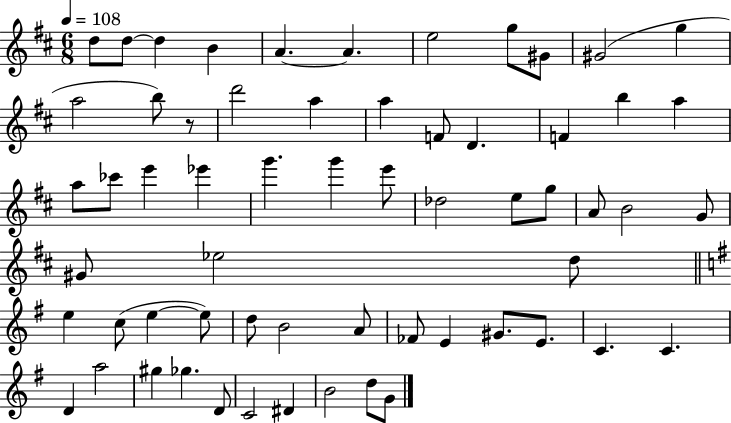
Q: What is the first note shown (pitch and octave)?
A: D5